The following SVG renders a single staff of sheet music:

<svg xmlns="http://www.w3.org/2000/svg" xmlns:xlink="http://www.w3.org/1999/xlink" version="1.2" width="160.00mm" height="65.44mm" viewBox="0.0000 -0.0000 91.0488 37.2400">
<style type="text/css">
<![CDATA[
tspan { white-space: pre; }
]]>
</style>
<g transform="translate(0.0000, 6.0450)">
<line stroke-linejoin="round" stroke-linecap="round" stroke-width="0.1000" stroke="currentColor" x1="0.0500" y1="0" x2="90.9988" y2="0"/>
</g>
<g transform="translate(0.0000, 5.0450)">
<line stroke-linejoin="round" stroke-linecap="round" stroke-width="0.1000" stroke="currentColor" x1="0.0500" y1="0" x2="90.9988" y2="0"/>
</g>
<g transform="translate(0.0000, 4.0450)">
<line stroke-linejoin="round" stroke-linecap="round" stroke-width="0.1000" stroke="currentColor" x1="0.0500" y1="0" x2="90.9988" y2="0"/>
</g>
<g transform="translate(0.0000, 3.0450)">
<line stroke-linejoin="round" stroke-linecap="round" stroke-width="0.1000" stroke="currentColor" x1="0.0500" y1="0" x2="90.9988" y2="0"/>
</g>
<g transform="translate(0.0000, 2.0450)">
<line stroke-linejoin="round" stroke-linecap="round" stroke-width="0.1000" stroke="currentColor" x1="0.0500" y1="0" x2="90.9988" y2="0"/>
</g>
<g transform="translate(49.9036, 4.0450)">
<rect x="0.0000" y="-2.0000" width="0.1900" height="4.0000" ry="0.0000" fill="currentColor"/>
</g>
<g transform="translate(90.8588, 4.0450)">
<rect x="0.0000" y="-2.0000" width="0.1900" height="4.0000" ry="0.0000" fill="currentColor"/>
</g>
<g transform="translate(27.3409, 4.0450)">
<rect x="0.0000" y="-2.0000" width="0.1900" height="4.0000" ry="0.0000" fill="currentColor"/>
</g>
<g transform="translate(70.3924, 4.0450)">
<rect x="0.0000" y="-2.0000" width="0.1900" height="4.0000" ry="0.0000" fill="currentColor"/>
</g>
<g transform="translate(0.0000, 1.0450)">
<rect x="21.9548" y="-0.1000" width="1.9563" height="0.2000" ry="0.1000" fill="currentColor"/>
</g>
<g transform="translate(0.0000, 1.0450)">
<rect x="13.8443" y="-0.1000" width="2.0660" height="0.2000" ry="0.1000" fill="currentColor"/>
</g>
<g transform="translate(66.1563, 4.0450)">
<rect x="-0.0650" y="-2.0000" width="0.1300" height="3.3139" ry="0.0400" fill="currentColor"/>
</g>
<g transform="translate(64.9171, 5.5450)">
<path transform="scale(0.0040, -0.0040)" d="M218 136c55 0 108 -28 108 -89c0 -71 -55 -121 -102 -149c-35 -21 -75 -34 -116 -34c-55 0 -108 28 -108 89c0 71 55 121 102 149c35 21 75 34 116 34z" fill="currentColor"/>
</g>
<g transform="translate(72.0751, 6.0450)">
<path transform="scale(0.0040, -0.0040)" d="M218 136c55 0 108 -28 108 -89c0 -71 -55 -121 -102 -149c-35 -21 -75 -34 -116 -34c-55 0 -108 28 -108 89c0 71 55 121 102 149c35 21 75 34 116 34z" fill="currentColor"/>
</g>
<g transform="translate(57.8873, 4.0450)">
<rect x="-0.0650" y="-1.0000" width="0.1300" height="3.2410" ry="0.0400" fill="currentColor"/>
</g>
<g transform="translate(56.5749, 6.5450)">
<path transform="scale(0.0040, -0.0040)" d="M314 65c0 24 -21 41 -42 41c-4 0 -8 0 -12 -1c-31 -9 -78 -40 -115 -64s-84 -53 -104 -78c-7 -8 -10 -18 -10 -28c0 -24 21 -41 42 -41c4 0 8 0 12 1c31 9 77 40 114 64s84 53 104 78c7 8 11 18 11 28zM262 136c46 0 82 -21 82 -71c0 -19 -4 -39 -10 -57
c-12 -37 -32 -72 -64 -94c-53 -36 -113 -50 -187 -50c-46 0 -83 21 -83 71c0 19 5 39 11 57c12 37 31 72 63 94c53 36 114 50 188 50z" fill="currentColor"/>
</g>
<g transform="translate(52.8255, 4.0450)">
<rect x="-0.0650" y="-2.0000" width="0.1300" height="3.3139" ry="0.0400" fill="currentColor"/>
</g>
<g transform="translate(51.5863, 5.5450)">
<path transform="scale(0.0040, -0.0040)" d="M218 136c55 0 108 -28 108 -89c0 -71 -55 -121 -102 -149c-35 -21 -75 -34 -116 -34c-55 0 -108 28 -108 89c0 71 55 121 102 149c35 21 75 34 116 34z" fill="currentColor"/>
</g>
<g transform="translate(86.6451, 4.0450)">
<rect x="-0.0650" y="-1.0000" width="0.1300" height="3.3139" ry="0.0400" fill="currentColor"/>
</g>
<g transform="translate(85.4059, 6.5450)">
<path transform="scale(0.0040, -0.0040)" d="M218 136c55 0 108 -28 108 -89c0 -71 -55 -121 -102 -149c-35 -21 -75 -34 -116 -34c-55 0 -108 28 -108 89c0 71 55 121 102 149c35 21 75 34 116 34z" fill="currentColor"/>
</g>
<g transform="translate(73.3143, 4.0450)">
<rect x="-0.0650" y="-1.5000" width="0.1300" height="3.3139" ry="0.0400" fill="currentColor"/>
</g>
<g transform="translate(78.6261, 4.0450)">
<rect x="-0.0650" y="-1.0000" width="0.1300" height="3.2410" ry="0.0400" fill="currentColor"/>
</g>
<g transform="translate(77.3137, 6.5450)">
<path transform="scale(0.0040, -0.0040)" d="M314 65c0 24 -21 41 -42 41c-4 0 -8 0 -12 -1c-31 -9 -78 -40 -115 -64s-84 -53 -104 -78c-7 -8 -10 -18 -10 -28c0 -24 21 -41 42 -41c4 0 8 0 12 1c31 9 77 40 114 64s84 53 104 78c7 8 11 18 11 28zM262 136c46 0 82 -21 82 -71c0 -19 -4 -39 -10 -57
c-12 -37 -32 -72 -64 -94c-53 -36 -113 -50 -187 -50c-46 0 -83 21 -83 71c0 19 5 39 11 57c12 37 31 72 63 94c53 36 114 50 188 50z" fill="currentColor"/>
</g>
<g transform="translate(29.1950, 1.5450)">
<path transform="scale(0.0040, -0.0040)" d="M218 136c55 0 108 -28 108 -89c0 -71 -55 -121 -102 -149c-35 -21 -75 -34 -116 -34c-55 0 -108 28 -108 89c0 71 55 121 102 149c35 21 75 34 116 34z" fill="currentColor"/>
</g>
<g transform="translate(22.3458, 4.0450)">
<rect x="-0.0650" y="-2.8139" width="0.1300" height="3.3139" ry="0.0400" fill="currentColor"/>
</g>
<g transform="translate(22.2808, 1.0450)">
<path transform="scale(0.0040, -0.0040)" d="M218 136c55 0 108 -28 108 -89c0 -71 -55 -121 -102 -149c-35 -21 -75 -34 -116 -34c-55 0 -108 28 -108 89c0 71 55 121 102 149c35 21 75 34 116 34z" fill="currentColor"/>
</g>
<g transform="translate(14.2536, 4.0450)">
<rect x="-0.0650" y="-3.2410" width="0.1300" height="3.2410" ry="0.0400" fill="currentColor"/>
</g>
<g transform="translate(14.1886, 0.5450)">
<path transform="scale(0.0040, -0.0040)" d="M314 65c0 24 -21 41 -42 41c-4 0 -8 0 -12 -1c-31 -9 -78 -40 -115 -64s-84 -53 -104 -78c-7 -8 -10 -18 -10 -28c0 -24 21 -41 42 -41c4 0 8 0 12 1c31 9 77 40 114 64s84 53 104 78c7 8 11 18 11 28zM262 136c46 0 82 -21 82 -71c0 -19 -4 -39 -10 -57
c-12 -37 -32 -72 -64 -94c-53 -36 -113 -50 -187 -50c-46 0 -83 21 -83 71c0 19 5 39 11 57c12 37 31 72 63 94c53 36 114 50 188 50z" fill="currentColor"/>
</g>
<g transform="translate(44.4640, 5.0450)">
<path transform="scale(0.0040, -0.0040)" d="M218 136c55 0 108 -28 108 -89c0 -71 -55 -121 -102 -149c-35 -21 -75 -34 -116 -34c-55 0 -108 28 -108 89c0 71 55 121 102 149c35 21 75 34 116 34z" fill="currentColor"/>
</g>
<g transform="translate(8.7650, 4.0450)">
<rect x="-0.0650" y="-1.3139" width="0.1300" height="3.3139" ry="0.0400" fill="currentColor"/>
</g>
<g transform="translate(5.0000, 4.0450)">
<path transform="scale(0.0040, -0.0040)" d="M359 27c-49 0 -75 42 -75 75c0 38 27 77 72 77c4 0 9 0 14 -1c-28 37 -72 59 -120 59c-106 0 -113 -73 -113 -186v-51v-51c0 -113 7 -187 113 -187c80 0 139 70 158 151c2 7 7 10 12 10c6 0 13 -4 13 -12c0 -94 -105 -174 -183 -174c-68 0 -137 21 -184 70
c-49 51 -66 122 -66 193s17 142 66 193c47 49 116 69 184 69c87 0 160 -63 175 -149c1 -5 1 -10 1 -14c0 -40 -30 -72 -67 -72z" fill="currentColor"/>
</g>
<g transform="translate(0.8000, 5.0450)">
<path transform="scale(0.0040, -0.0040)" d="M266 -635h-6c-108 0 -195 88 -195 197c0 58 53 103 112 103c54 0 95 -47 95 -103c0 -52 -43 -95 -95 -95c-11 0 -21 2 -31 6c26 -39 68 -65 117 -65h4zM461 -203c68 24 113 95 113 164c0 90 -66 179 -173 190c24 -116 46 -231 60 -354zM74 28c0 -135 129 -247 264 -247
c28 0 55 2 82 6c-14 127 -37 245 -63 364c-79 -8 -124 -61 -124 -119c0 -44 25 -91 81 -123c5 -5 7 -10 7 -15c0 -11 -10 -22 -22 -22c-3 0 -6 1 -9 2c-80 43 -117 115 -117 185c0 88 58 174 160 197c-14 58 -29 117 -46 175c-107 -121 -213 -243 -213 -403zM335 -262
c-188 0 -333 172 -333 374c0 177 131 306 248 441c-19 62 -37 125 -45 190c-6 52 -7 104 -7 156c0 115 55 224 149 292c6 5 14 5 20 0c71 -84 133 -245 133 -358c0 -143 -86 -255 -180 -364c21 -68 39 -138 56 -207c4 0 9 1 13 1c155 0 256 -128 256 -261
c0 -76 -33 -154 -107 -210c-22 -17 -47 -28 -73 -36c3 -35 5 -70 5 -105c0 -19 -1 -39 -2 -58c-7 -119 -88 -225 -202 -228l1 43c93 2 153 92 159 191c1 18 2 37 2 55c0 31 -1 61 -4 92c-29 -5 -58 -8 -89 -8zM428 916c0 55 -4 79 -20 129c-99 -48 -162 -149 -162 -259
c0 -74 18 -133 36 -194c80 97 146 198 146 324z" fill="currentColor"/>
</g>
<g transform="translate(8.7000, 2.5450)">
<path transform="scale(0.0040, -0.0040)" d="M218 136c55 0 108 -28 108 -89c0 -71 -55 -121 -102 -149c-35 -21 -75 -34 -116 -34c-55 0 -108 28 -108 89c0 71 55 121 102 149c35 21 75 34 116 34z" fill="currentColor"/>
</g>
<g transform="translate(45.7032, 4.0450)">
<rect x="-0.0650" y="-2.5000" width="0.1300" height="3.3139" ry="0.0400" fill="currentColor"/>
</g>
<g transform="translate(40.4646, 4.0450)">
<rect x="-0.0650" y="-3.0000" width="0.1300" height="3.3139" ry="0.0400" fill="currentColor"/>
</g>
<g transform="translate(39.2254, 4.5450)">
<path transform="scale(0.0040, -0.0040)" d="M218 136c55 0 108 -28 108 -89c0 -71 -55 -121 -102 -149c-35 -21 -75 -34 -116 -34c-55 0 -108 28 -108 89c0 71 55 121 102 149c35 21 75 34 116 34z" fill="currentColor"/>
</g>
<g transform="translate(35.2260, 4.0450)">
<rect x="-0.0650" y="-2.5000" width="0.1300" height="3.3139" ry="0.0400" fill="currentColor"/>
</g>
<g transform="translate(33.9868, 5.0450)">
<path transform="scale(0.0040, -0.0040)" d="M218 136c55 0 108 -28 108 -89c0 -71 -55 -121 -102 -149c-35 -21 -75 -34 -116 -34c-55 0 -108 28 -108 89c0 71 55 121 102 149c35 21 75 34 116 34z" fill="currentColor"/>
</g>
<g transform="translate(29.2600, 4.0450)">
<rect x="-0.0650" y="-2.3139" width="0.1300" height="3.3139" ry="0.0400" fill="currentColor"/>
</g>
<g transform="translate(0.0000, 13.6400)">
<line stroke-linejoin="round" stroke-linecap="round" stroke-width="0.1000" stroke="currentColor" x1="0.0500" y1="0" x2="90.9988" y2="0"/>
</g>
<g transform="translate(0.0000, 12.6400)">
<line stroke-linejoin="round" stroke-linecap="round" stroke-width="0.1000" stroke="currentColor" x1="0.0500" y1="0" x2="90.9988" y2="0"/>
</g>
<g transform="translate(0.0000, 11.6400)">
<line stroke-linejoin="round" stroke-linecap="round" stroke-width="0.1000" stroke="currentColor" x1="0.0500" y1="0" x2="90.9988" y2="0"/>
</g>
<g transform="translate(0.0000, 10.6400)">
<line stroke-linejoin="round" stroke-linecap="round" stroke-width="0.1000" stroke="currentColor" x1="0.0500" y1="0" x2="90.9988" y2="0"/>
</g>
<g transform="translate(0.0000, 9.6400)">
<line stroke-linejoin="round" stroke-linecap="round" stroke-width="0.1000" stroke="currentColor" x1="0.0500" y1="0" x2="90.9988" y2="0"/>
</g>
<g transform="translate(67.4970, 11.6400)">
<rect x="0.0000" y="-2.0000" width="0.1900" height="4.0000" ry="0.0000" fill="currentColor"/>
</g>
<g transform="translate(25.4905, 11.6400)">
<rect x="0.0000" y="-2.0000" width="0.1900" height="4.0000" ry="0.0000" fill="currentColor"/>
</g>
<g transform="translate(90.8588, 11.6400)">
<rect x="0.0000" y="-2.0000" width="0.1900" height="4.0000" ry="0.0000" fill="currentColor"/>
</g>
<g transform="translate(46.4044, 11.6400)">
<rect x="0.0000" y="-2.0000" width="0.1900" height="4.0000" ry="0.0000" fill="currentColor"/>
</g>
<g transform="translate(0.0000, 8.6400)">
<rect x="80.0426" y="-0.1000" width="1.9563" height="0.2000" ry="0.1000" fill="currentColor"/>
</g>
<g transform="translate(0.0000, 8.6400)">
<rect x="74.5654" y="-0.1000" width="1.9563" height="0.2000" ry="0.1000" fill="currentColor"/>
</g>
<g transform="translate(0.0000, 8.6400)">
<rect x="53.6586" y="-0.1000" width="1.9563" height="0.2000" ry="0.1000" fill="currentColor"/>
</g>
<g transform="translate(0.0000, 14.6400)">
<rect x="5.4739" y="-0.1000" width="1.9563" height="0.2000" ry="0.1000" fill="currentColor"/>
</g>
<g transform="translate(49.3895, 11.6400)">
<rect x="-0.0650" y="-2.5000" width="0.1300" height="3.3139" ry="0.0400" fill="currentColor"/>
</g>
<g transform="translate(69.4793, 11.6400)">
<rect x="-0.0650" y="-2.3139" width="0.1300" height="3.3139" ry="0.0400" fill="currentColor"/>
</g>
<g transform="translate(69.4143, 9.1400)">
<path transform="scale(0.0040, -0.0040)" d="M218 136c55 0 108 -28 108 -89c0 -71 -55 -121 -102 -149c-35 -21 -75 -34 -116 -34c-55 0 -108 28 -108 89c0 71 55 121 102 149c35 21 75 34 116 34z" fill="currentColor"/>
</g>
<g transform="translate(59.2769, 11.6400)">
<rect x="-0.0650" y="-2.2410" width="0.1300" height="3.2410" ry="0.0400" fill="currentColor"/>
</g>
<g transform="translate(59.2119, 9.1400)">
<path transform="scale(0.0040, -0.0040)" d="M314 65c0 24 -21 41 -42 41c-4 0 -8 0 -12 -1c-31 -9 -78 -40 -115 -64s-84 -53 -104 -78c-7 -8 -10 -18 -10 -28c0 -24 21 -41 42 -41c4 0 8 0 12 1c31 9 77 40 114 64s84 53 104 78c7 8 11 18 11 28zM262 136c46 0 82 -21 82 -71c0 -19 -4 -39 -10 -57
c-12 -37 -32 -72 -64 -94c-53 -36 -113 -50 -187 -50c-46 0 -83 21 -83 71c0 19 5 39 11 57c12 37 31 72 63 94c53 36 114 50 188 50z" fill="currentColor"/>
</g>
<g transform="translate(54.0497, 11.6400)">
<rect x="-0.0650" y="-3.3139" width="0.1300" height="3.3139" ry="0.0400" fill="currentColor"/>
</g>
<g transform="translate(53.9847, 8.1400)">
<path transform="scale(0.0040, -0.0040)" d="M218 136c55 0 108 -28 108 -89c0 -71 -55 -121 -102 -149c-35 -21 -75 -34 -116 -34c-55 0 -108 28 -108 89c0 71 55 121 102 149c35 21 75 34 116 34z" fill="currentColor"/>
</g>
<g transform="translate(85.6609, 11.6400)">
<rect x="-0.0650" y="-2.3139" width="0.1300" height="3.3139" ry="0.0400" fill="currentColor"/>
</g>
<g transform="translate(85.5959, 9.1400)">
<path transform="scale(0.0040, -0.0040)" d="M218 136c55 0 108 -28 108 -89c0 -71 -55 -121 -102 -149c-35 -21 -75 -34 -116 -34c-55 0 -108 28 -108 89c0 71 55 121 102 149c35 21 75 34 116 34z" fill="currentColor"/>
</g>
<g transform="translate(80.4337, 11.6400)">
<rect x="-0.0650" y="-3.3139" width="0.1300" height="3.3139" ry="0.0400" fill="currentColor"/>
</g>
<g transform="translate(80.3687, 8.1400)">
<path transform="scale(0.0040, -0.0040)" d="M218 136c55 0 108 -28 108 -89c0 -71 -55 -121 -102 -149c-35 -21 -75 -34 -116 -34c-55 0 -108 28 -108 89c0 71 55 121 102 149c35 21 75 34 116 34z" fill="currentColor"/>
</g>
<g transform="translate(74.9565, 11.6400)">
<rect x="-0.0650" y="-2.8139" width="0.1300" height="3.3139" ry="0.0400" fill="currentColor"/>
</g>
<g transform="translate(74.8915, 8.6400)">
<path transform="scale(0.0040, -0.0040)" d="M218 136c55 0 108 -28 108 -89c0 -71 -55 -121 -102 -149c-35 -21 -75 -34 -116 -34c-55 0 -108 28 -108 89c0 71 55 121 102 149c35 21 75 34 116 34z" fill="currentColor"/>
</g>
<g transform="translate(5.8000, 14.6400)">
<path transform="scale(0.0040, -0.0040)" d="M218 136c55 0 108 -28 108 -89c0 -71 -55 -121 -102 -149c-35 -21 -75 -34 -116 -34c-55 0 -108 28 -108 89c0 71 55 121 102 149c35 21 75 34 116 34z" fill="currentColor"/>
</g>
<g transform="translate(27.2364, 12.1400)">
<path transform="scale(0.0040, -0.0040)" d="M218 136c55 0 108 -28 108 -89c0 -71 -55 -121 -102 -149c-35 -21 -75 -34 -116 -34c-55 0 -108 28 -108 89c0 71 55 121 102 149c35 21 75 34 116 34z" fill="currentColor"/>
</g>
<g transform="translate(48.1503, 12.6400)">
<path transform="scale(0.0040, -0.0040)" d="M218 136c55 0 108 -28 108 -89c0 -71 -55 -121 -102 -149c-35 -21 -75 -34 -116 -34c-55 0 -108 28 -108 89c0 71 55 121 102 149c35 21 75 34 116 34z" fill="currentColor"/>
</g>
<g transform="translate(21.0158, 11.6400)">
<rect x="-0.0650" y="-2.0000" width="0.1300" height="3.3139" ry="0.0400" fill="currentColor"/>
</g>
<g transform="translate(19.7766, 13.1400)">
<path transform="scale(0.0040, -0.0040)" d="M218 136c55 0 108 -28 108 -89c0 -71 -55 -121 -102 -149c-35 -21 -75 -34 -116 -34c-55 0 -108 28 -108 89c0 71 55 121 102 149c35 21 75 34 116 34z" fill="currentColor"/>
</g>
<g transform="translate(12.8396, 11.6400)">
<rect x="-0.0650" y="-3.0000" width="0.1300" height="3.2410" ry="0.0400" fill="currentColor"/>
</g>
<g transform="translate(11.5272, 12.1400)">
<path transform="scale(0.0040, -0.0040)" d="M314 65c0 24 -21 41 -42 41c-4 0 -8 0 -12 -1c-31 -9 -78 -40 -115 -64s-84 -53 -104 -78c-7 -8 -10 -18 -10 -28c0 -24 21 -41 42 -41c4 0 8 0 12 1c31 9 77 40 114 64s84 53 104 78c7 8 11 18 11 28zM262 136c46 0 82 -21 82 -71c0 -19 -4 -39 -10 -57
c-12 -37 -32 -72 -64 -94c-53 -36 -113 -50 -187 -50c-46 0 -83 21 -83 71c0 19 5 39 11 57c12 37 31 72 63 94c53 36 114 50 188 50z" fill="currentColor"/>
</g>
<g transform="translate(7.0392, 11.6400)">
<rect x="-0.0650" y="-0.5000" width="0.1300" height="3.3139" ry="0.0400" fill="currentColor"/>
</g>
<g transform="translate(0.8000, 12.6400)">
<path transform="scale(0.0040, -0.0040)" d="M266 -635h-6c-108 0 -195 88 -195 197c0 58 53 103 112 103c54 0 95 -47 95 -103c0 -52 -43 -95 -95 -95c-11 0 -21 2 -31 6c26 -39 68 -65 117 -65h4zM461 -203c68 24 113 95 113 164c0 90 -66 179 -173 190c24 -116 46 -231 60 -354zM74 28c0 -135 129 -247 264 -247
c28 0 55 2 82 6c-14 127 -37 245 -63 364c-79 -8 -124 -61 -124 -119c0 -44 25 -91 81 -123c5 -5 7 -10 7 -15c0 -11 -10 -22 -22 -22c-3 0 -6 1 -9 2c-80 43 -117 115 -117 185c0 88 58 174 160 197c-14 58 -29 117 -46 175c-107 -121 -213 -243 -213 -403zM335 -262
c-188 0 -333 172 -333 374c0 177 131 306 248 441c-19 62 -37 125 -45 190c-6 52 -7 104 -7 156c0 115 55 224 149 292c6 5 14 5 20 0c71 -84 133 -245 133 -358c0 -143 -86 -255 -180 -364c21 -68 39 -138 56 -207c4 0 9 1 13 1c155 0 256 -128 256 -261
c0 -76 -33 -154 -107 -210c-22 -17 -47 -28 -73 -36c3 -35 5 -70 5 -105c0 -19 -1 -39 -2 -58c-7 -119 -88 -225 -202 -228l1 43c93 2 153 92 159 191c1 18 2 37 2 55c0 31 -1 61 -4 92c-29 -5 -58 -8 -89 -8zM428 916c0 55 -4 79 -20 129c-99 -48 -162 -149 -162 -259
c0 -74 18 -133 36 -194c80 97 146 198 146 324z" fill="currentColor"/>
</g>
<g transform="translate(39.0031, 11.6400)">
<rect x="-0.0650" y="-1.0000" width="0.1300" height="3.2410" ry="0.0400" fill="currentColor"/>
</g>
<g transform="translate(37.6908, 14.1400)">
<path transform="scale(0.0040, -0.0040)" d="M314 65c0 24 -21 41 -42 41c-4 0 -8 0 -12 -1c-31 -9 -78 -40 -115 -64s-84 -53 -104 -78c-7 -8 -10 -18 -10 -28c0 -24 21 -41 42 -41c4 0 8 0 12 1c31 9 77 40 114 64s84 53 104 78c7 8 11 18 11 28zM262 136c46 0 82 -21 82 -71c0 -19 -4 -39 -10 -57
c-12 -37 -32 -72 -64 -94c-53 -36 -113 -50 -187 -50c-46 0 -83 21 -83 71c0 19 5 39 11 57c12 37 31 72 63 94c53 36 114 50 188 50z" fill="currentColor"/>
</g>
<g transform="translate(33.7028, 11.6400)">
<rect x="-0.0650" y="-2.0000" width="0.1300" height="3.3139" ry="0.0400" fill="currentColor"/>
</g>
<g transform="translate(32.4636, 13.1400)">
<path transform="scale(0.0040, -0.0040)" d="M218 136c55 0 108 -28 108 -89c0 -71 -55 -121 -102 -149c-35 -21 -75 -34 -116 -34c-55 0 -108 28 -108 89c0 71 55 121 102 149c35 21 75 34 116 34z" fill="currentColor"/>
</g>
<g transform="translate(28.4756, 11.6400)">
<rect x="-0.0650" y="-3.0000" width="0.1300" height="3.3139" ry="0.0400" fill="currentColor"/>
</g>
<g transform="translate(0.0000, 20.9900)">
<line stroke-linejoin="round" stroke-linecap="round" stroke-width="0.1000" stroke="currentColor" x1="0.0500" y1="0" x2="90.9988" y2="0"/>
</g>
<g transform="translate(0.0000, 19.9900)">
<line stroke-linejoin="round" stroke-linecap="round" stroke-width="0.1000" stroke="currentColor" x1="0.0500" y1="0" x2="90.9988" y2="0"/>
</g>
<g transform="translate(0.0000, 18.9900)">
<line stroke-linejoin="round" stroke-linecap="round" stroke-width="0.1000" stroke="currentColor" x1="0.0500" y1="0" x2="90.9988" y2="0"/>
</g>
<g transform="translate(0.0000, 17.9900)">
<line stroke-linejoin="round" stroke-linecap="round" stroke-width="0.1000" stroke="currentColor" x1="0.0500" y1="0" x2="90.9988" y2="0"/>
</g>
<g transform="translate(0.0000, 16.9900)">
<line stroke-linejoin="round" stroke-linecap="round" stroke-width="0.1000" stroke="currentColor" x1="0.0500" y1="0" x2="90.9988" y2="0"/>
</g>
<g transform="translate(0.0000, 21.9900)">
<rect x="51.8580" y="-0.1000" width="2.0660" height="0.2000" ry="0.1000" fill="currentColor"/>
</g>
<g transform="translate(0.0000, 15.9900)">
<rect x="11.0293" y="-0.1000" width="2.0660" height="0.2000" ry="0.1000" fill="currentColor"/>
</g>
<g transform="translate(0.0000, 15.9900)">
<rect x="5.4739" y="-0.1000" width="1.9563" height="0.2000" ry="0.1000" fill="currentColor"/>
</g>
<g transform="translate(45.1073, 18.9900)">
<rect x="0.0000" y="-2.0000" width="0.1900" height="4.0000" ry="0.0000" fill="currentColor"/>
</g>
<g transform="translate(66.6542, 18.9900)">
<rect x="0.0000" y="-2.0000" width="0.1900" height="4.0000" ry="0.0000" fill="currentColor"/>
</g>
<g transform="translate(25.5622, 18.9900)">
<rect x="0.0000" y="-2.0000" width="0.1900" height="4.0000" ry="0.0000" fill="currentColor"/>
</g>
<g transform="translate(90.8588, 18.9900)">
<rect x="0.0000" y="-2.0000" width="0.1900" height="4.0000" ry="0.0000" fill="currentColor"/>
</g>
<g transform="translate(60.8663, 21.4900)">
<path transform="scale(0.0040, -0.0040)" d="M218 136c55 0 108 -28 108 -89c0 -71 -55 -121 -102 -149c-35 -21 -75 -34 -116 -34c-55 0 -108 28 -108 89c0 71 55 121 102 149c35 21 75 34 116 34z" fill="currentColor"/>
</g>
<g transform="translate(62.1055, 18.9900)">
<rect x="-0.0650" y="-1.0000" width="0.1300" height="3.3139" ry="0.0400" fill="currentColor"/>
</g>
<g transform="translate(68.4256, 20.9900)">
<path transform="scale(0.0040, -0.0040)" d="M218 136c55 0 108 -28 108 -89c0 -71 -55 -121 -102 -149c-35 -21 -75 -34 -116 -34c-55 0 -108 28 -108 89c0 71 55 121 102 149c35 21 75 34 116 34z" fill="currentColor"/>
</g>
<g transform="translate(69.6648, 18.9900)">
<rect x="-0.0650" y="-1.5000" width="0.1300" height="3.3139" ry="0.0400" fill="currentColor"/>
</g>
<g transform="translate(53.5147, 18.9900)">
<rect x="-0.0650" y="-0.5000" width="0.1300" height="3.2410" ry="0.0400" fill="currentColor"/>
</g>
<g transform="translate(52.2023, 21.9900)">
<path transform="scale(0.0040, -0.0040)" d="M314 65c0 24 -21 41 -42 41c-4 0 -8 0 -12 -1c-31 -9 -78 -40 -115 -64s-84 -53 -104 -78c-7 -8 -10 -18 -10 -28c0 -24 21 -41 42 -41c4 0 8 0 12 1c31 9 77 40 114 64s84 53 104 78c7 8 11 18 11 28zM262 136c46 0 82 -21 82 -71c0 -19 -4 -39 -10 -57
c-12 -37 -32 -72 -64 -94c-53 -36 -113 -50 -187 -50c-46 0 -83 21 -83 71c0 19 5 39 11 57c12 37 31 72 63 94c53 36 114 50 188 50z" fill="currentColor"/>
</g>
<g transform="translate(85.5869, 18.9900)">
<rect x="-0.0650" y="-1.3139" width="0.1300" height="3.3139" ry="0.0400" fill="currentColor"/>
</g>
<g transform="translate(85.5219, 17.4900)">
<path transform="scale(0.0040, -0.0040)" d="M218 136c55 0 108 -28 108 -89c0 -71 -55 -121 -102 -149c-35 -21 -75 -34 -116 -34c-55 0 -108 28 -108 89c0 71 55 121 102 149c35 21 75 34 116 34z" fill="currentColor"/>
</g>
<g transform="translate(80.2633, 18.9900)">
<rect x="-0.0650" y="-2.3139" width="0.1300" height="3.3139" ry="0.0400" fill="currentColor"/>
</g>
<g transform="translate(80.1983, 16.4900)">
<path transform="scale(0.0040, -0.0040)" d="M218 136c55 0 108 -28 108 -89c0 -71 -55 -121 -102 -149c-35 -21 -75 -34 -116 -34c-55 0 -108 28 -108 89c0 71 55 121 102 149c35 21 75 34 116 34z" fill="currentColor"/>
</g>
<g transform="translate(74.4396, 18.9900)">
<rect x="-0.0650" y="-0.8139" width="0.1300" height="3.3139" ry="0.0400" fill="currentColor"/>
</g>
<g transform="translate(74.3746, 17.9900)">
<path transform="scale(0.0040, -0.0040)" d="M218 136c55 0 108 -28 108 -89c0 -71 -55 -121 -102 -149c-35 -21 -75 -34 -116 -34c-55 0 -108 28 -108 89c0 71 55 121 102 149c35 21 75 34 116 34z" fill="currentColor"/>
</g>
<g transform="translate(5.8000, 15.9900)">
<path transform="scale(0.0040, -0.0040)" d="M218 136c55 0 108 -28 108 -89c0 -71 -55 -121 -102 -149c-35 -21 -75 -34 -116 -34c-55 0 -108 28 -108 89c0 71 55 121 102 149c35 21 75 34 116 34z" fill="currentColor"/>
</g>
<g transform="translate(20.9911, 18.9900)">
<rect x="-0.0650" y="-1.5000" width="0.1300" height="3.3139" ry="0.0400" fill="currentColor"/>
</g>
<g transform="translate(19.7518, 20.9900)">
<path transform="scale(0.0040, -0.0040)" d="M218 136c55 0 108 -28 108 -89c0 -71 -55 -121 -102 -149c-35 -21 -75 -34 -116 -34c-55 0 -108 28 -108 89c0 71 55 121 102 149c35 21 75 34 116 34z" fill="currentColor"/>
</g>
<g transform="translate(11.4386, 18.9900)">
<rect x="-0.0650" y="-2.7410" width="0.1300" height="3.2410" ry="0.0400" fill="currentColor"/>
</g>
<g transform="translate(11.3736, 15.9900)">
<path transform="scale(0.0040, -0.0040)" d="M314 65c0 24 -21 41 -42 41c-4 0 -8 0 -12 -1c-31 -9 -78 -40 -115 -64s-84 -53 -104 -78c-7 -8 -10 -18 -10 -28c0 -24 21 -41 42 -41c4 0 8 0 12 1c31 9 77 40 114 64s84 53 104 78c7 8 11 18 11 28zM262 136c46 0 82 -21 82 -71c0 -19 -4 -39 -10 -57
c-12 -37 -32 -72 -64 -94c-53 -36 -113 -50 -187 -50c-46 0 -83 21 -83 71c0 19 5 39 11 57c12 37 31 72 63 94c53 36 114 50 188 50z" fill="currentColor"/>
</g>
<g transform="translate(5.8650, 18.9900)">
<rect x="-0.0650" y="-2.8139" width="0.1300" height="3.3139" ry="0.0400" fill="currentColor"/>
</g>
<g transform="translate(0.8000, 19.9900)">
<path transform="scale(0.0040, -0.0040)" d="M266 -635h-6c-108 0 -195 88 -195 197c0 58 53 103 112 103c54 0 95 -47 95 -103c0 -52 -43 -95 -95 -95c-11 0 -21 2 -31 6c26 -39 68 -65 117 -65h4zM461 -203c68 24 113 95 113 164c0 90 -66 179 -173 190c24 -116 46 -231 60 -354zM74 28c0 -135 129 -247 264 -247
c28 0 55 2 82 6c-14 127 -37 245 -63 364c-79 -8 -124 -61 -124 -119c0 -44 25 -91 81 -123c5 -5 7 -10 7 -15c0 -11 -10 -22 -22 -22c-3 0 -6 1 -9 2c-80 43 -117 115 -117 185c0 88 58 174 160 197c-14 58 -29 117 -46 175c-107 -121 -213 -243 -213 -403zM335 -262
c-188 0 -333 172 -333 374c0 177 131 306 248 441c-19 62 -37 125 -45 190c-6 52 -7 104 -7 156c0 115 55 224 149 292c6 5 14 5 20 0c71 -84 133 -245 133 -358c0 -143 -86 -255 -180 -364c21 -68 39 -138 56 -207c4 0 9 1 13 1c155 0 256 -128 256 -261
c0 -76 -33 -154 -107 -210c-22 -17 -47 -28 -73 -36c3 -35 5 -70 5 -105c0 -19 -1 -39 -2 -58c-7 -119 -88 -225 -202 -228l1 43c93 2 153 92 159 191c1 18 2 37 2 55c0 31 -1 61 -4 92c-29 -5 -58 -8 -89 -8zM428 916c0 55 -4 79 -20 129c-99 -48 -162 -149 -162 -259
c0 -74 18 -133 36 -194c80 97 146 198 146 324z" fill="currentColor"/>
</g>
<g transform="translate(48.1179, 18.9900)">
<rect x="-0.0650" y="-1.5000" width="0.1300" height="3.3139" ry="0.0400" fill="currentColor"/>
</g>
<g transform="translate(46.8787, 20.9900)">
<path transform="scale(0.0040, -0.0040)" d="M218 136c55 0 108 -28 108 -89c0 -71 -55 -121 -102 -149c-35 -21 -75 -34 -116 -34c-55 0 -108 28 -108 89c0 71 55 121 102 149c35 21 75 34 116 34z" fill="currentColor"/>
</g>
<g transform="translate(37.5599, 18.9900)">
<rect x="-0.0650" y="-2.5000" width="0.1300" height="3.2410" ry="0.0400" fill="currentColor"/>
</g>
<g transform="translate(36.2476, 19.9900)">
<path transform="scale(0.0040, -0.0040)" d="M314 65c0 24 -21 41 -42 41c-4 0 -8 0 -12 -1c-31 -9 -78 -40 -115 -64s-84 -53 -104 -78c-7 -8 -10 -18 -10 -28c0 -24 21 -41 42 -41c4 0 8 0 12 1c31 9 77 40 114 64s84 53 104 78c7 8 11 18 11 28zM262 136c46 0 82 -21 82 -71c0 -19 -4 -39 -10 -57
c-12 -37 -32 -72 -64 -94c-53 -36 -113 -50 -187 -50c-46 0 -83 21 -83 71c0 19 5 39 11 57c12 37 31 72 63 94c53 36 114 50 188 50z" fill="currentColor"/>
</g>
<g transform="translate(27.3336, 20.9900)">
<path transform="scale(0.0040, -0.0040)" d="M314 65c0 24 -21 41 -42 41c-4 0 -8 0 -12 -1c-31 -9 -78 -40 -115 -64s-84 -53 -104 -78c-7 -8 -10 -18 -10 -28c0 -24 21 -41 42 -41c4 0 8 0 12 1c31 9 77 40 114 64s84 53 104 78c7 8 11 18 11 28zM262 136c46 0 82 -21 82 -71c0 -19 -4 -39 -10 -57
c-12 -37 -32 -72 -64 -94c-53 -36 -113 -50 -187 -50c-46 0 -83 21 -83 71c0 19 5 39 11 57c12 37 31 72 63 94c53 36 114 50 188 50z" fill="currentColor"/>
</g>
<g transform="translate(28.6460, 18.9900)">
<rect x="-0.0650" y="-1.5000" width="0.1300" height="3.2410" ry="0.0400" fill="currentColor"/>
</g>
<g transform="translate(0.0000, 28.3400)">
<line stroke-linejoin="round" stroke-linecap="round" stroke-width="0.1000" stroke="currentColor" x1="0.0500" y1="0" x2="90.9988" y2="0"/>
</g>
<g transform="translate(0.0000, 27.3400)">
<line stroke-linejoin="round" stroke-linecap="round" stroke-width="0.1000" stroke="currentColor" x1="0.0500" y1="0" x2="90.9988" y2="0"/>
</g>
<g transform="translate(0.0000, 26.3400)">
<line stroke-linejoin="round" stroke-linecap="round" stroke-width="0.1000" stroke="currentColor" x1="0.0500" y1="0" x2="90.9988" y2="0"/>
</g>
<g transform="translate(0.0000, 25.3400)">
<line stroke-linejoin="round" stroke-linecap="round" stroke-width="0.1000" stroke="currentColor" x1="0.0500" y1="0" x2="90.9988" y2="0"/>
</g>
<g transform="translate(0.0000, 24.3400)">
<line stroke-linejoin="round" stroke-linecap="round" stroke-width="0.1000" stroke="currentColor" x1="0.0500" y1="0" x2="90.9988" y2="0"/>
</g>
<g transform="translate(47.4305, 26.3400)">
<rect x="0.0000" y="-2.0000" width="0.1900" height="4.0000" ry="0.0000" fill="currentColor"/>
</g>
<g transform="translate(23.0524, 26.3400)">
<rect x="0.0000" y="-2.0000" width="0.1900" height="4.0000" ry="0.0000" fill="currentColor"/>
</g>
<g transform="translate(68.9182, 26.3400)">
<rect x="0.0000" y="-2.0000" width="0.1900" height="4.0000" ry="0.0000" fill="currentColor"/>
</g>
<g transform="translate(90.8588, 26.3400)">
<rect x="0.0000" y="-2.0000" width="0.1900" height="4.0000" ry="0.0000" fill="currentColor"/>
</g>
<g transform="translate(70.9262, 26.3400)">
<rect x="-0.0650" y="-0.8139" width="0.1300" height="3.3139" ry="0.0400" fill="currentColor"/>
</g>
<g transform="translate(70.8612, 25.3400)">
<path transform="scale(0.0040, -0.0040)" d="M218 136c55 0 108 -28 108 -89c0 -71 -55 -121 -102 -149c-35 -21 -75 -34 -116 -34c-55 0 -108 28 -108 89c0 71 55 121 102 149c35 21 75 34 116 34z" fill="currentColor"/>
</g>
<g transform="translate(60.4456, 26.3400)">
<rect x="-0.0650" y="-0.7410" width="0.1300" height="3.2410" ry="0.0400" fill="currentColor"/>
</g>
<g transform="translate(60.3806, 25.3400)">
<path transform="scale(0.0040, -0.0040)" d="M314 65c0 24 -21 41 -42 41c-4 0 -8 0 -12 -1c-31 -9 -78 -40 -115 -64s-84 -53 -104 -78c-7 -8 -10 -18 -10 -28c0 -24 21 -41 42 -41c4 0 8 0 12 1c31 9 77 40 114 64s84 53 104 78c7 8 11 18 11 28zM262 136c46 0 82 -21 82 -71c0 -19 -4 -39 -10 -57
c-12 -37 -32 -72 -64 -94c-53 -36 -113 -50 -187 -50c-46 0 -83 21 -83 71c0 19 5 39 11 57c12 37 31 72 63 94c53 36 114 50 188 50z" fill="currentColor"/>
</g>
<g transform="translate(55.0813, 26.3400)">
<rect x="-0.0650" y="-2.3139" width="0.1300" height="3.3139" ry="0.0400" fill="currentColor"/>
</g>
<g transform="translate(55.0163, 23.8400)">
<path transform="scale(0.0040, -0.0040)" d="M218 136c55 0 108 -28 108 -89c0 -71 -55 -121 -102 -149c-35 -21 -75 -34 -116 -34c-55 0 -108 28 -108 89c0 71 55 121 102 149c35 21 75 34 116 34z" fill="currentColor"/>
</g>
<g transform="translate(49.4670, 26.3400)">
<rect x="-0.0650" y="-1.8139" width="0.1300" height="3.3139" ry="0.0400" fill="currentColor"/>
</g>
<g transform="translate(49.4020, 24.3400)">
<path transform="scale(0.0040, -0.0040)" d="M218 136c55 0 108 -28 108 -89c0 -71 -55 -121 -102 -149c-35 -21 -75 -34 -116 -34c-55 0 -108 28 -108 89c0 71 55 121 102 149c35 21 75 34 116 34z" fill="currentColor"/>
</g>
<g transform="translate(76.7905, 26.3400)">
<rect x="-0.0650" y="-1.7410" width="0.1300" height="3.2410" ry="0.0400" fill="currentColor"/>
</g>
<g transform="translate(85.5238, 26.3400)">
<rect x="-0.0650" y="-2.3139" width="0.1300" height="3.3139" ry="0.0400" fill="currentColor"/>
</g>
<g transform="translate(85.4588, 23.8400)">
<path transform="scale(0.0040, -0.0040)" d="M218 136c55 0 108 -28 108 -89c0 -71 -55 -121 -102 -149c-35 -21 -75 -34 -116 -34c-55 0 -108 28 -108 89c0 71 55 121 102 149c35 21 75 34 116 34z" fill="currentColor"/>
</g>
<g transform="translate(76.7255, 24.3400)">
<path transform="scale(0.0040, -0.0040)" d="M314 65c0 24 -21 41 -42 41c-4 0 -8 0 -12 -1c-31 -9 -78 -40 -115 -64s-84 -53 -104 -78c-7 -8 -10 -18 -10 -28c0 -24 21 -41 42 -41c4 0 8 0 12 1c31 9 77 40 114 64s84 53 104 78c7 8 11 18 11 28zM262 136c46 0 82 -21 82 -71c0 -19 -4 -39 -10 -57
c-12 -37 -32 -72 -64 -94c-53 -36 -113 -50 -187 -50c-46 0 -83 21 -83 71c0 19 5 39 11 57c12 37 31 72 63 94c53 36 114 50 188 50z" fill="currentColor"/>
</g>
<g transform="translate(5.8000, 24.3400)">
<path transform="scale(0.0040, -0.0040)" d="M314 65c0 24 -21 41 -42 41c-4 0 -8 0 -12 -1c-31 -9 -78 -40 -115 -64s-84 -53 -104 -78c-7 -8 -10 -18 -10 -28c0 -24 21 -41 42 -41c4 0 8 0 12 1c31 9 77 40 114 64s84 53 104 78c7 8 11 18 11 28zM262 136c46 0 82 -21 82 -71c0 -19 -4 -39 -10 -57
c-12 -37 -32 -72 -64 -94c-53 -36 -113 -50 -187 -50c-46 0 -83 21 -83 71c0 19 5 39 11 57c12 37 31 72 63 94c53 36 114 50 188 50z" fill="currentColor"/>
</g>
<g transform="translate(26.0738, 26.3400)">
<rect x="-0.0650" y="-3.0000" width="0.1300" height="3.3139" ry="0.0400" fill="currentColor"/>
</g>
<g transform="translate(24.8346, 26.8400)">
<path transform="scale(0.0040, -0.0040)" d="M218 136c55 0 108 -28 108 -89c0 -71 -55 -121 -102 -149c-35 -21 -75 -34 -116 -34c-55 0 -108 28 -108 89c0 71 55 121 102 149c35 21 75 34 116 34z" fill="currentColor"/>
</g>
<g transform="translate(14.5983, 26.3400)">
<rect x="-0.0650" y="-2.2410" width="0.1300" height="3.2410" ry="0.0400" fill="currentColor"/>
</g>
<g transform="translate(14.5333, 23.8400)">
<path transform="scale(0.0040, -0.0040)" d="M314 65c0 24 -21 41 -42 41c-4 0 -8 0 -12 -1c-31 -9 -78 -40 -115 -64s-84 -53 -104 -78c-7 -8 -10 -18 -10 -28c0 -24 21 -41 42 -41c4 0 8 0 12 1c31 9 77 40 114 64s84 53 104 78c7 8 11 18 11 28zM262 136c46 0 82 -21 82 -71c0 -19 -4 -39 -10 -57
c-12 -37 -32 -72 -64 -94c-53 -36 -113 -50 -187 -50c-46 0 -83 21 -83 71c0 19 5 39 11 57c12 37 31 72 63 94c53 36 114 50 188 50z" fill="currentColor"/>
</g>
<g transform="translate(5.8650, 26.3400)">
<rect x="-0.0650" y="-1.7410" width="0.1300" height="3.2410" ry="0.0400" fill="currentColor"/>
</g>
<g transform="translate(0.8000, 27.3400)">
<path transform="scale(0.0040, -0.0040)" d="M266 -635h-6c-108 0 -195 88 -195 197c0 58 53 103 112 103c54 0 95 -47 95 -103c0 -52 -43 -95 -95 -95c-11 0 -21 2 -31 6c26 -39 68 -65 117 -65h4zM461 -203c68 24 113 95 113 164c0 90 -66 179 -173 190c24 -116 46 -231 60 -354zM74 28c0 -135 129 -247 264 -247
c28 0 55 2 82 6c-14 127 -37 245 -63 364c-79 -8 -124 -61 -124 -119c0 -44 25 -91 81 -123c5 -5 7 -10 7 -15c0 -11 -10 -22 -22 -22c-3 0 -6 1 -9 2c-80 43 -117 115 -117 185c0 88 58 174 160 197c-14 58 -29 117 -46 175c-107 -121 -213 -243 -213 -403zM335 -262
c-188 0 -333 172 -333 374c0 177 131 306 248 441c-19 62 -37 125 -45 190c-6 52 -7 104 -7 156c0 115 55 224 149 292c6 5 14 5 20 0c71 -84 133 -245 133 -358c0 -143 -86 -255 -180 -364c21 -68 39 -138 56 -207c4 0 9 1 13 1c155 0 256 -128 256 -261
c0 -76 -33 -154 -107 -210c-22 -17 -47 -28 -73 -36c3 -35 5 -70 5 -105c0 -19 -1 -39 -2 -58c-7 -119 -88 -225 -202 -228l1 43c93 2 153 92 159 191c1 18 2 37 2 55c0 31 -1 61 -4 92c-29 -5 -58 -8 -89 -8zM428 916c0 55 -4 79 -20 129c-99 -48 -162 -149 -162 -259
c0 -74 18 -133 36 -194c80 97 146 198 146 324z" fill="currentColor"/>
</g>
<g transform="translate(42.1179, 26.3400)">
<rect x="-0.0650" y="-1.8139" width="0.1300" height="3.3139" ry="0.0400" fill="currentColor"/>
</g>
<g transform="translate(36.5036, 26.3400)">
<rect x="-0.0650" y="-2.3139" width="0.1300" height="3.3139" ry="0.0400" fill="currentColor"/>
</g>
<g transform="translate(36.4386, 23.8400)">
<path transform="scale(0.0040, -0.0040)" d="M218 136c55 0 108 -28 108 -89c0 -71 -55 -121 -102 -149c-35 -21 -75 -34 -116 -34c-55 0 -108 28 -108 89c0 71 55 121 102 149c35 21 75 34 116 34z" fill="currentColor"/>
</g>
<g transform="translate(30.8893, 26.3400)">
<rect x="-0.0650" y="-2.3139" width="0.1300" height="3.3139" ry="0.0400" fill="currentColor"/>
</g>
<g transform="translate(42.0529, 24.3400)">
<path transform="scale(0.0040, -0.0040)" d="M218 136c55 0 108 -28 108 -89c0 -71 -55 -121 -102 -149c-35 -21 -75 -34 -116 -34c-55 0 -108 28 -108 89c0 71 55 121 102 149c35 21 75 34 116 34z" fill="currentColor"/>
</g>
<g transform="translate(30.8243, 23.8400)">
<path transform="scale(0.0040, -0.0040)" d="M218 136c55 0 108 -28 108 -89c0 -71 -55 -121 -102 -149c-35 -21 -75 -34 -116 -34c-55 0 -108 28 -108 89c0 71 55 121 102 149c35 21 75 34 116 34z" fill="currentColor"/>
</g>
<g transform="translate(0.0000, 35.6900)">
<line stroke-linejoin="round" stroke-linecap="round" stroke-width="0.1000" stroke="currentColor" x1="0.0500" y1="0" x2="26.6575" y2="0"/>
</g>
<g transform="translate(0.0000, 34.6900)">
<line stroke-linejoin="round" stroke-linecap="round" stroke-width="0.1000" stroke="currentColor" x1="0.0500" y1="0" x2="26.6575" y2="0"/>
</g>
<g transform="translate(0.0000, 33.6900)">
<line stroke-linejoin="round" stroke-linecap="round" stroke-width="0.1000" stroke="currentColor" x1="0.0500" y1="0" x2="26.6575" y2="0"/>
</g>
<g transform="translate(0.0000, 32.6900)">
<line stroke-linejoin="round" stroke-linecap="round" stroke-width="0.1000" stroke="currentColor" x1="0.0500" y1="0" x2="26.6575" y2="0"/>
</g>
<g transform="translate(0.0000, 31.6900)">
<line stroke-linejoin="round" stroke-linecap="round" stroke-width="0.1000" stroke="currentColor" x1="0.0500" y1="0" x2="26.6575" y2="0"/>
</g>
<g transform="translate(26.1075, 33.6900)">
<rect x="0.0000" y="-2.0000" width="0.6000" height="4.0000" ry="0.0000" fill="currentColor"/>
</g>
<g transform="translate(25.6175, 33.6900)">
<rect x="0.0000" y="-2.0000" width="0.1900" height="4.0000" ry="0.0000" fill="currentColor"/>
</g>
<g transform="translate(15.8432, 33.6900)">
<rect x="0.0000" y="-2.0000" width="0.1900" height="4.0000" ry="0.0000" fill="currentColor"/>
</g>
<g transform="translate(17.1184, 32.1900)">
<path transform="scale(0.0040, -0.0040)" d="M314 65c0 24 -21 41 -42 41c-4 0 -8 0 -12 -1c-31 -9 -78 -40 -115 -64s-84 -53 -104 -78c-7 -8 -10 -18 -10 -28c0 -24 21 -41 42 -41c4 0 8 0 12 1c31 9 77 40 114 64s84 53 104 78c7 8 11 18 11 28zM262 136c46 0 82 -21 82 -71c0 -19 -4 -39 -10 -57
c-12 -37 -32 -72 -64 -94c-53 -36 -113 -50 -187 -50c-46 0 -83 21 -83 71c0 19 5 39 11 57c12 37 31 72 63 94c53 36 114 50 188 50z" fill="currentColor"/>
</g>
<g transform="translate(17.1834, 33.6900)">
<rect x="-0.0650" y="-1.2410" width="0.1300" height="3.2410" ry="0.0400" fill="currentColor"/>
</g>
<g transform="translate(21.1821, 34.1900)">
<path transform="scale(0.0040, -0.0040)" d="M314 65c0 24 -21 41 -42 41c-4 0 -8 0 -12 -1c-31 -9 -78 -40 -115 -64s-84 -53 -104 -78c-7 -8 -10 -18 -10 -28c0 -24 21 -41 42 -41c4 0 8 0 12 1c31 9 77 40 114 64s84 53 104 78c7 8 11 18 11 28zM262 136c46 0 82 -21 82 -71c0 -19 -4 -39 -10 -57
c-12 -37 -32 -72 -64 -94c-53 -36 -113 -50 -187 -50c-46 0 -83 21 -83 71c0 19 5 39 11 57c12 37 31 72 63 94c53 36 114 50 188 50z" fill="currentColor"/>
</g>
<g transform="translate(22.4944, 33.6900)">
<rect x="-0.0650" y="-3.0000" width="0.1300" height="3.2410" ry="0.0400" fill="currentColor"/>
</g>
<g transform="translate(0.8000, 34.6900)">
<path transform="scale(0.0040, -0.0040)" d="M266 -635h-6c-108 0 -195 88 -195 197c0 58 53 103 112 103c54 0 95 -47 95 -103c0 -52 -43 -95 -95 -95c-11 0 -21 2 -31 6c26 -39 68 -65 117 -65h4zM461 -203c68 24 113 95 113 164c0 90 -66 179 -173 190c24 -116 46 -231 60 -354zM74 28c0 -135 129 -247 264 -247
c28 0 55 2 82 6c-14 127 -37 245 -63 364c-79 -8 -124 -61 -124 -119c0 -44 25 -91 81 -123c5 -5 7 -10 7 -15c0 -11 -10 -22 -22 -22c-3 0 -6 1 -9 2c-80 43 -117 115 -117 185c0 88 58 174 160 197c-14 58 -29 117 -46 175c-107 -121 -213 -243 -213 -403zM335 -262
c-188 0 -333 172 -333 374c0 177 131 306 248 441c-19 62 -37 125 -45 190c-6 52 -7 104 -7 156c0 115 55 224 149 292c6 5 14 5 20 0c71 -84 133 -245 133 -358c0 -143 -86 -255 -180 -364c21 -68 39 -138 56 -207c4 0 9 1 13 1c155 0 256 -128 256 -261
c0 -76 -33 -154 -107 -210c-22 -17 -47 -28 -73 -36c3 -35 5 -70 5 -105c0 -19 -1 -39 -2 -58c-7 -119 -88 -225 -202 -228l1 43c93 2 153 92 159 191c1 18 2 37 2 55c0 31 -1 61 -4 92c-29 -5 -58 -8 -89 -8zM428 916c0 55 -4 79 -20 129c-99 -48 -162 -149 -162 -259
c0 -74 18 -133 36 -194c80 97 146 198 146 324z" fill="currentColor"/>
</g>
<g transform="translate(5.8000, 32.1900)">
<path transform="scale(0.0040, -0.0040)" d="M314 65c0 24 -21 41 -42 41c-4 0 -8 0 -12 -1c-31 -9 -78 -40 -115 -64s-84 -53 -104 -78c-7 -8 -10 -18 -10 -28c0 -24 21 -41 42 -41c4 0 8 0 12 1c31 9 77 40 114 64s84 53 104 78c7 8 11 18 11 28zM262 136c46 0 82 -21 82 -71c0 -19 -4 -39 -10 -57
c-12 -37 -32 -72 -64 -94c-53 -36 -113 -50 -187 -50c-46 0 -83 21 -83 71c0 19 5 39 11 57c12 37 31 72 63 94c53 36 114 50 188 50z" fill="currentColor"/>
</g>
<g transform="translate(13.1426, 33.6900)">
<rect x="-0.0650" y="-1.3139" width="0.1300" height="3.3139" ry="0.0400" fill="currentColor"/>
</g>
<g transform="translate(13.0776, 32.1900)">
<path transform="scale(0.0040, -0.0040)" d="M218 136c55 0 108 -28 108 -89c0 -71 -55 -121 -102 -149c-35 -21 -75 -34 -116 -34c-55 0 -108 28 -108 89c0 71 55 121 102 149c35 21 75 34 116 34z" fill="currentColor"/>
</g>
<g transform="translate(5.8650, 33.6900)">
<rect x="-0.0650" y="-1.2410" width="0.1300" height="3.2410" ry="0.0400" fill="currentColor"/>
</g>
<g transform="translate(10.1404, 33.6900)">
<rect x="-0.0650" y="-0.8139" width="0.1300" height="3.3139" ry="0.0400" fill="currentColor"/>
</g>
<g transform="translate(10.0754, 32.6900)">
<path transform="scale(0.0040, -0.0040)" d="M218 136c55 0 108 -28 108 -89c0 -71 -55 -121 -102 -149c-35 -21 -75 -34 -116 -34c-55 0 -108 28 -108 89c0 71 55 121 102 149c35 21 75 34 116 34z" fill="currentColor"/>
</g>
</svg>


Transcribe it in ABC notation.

X:1
T:
M:C
L:1/8
K:C
e2 b4 a2 | g2 G2 A2 G2 | F2 D4 F2 | E2 D4 D2 |
C2 A4 F2 | A2 F2 D4 | G2 b2 g4 | g2 a2 b2 g2 |
a2 a4 E2 | E4 G4 | E2 C4 D2 | E2 d2 g2 e2 |
f4 g4 | A2 g2 g2 f2 | f2 g2 d4 | d2 f4 g2 |
e4 d2 e2 | e4 A4 |]